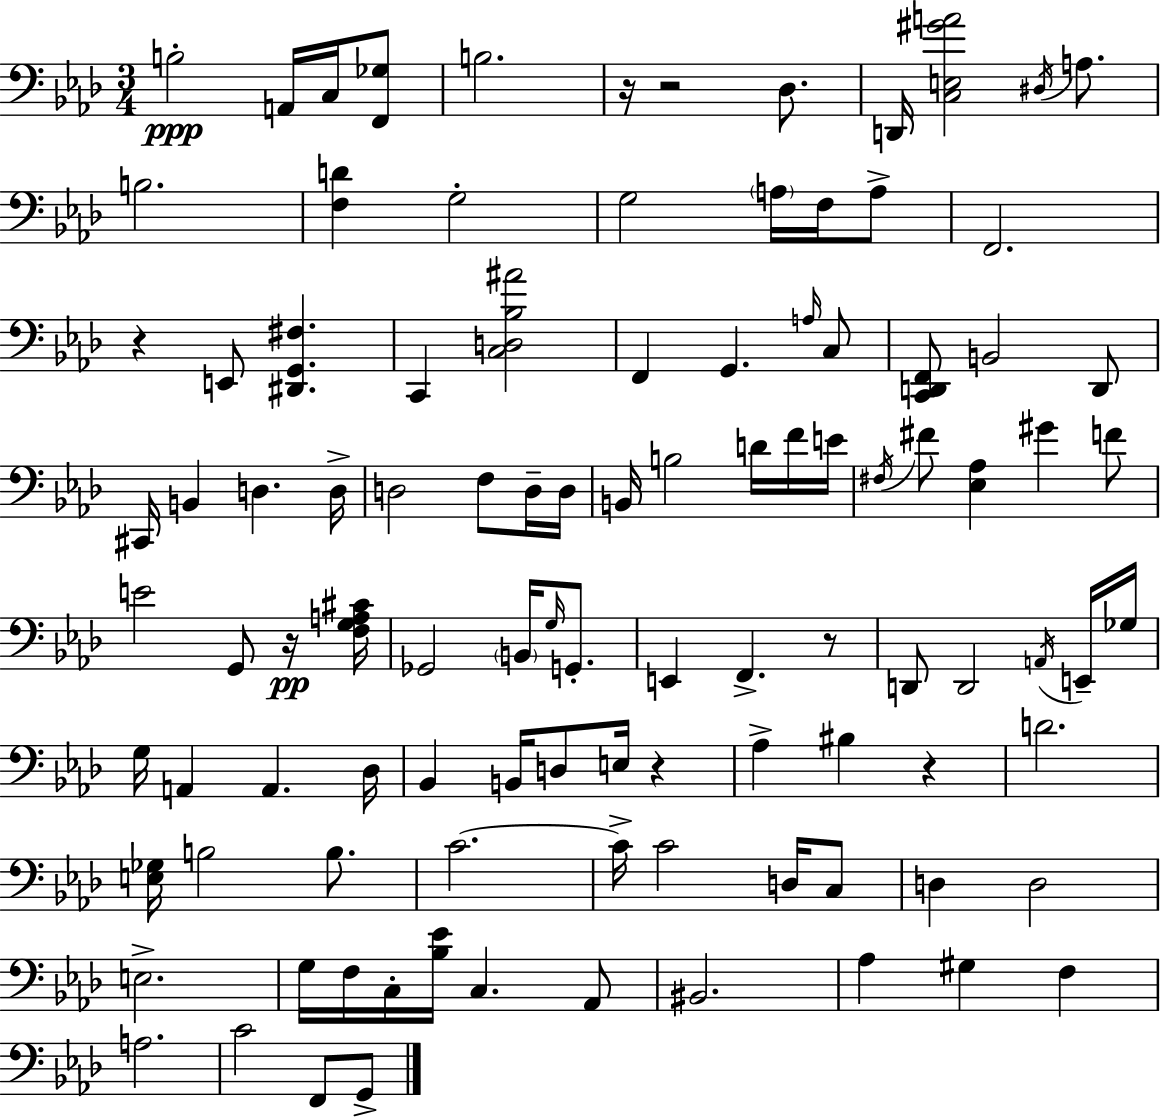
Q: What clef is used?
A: bass